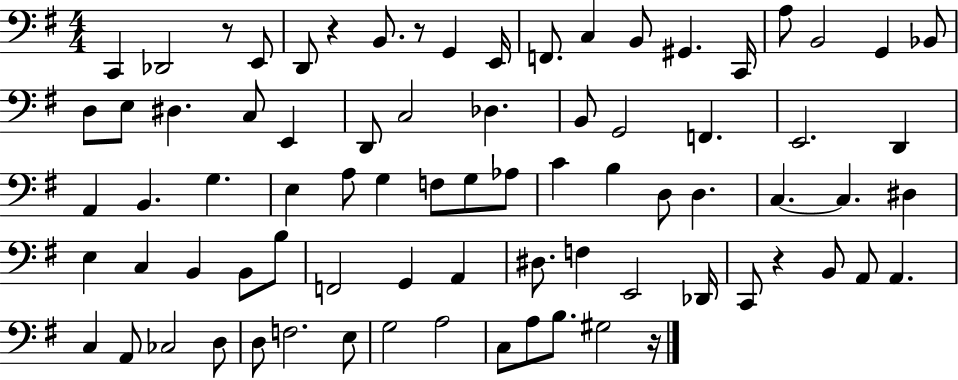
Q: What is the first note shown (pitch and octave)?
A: C2